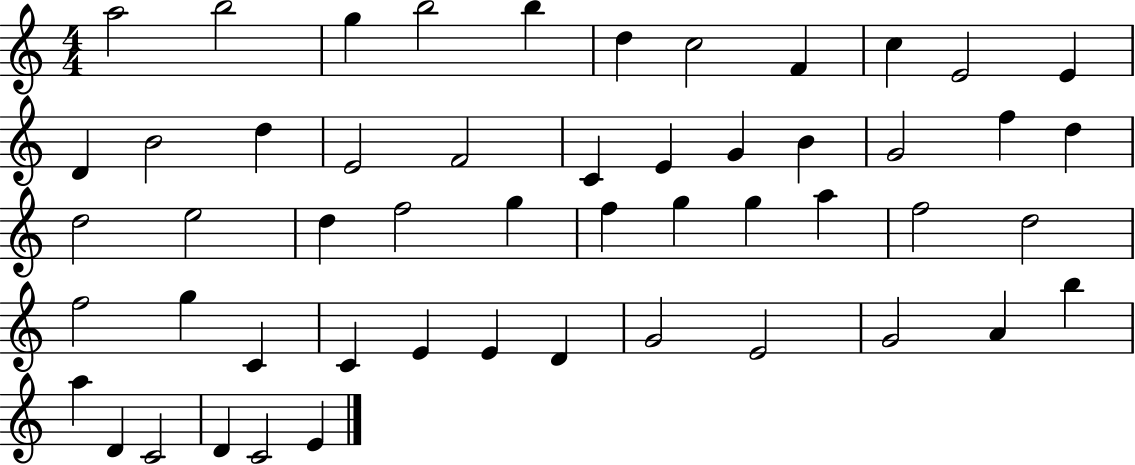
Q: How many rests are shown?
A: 0